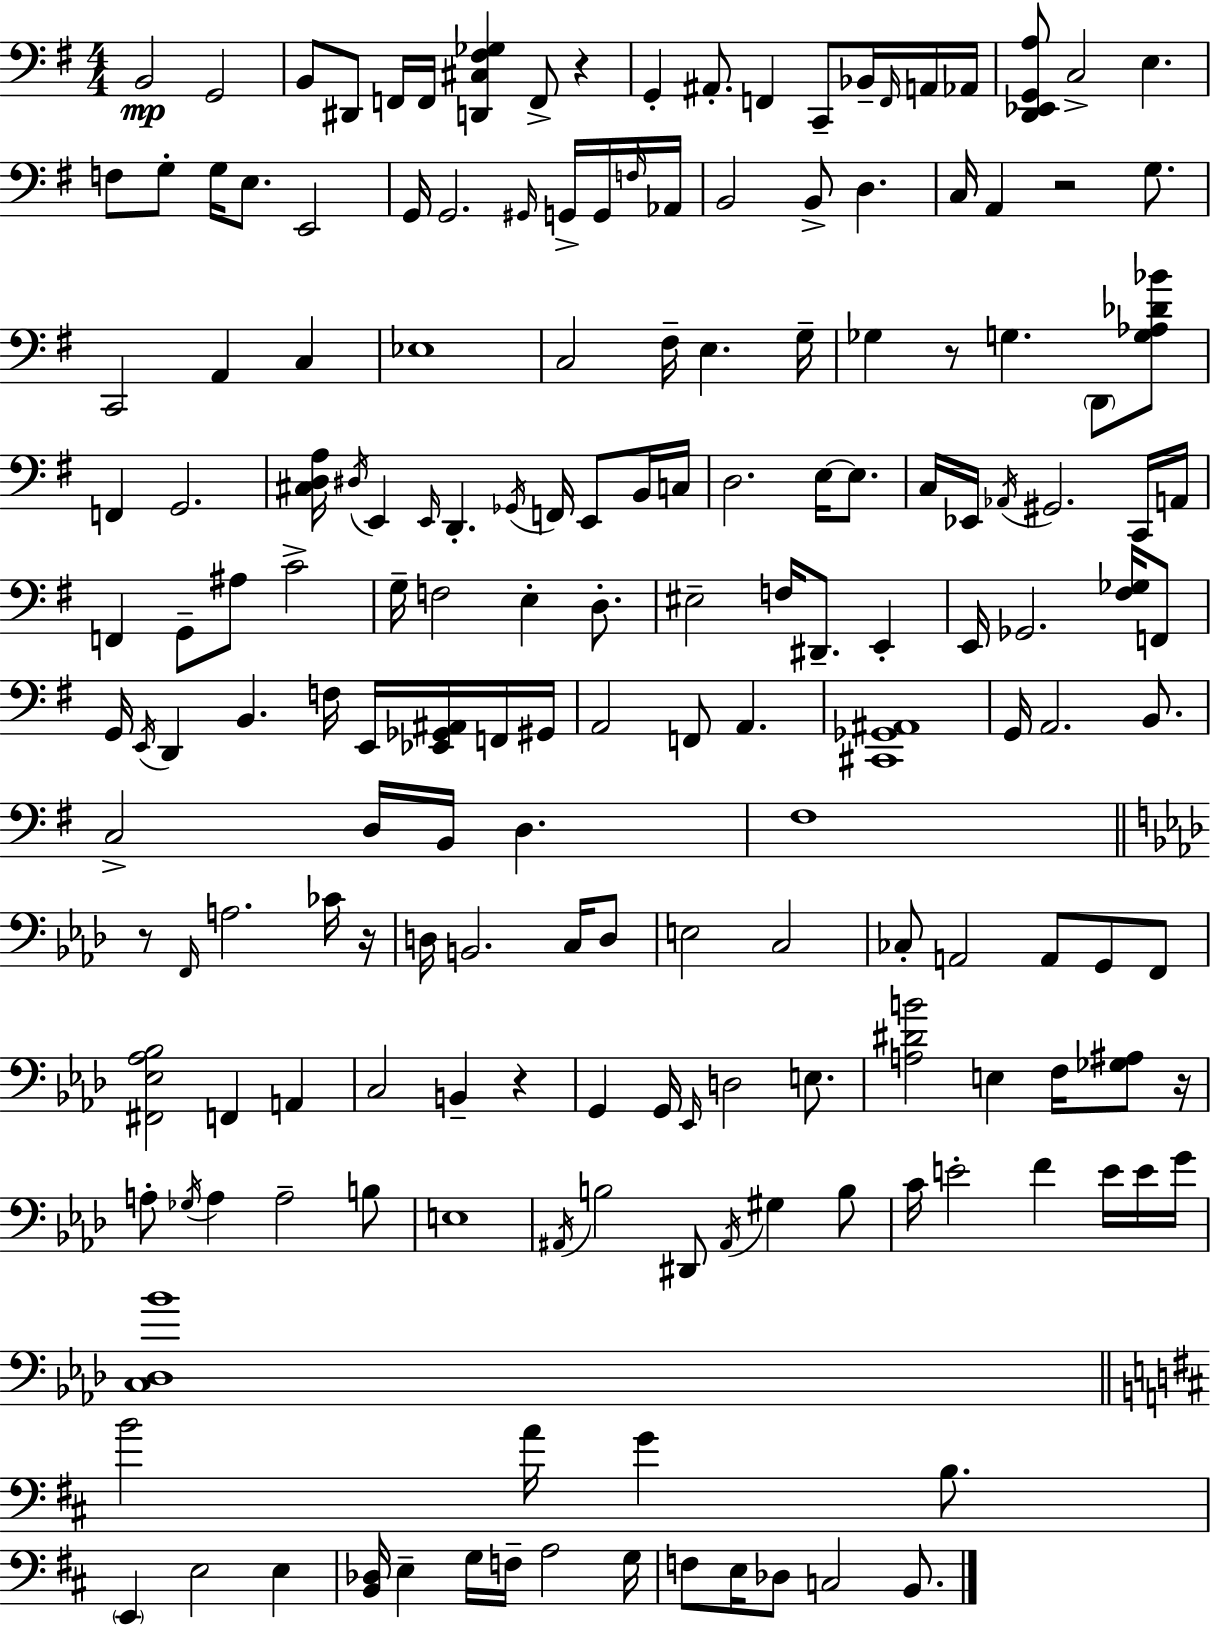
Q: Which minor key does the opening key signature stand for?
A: E minor